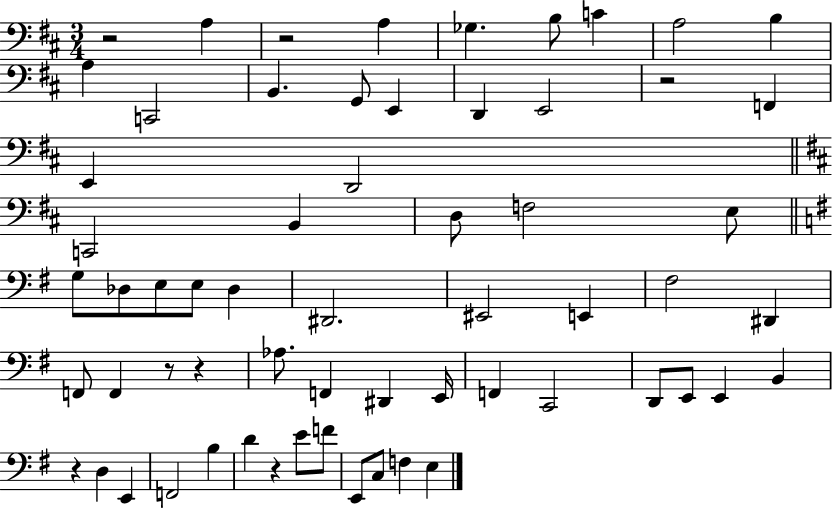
{
  \clef bass
  \numericTimeSignature
  \time 3/4
  \key d \major
  r2 a4 | r2 a4 | ges4. b8 c'4 | a2 b4 | \break a4 c,2 | b,4. g,8 e,4 | d,4 e,2 | r2 f,4 | \break e,4 d,2 | \bar "||" \break \key d \major c,2 b,4 | d8 f2 e8 | \bar "||" \break \key e \minor g8 des8 e8 e8 des4 | dis,2. | eis,2 e,4 | fis2 dis,4 | \break f,8 f,4 r8 r4 | aes8. f,4 dis,4 e,16 | f,4 c,2 | d,8 e,8 e,4 b,4 | \break r4 d4 e,4 | f,2 b4 | d'4 r4 e'8 f'8 | e,8 c8 f4 e4 | \break \bar "|."
}